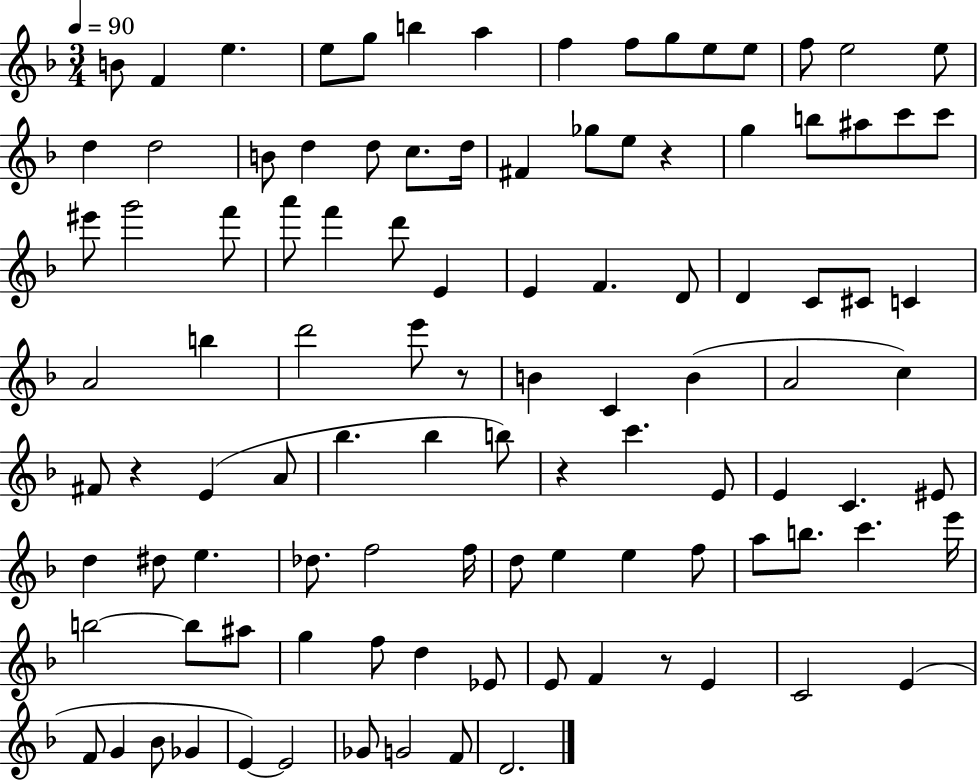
B4/e F4/q E5/q. E5/e G5/e B5/q A5/q F5/q F5/e G5/e E5/e E5/e F5/e E5/h E5/e D5/q D5/h B4/e D5/q D5/e C5/e. D5/s F#4/q Gb5/e E5/e R/q G5/q B5/e A#5/e C6/e C6/e E#6/e G6/h F6/e A6/e F6/q D6/e E4/q E4/q F4/q. D4/e D4/q C4/e C#4/e C4/q A4/h B5/q D6/h E6/e R/e B4/q C4/q B4/q A4/h C5/q F#4/e R/q E4/q A4/e Bb5/q. Bb5/q B5/e R/q C6/q. E4/e E4/q C4/q. E#4/e D5/q D#5/e E5/q. Db5/e. F5/h F5/s D5/e E5/q E5/q F5/e A5/e B5/e. C6/q. E6/s B5/h B5/e A#5/e G5/q F5/e D5/q Eb4/e E4/e F4/q R/e E4/q C4/h E4/q F4/e G4/q Bb4/e Gb4/q E4/q E4/h Gb4/e G4/h F4/e D4/h.